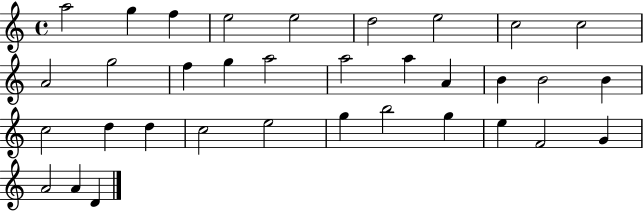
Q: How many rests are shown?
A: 0